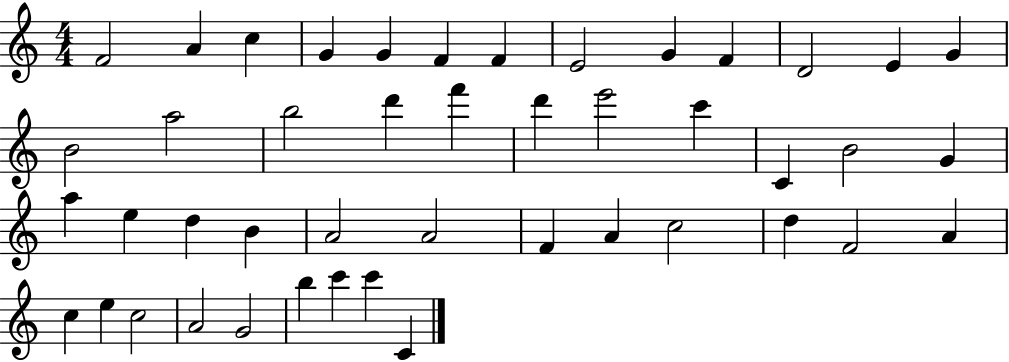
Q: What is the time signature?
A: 4/4